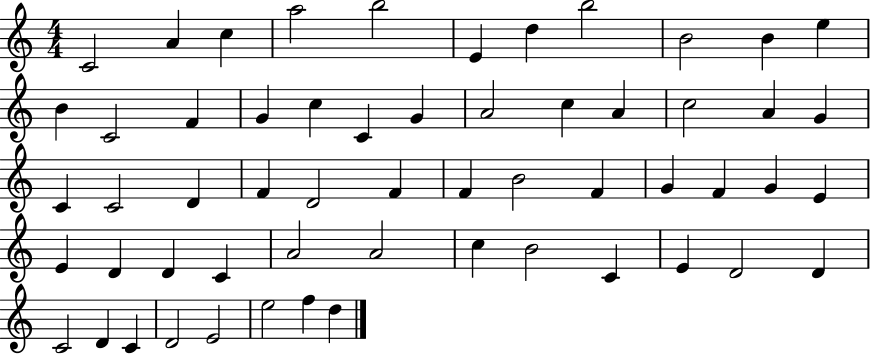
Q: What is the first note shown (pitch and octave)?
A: C4